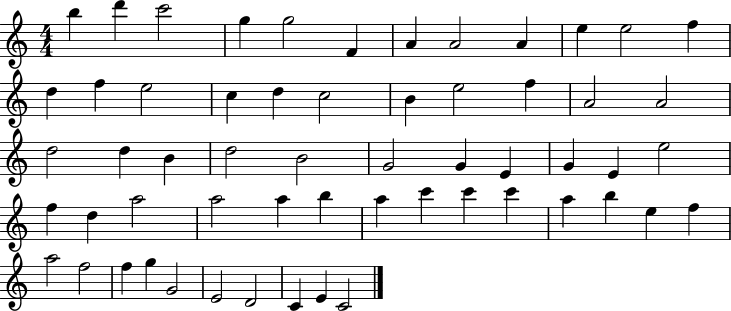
X:1
T:
M:4/4
L:1/8
K:C
b2 d'2 c'4 | g2 g4 F2 | A2 A4 A2 | e2 e4 f2 |
d2 f2 e4 | c2 d2 c4 | B2 e4 f2 | A4 A4 |
d4 d2 B2 | d4 B4 | G4 G2 E2 | G2 E2 e4 |
f2 d2 a4 | a4 a2 b2 | a2 c'2 c'2 c'2 | a2 b2 e2 f2 |
a4 f4 | f2 g2 G4 | E4 D4 | C2 E2 C4 |]